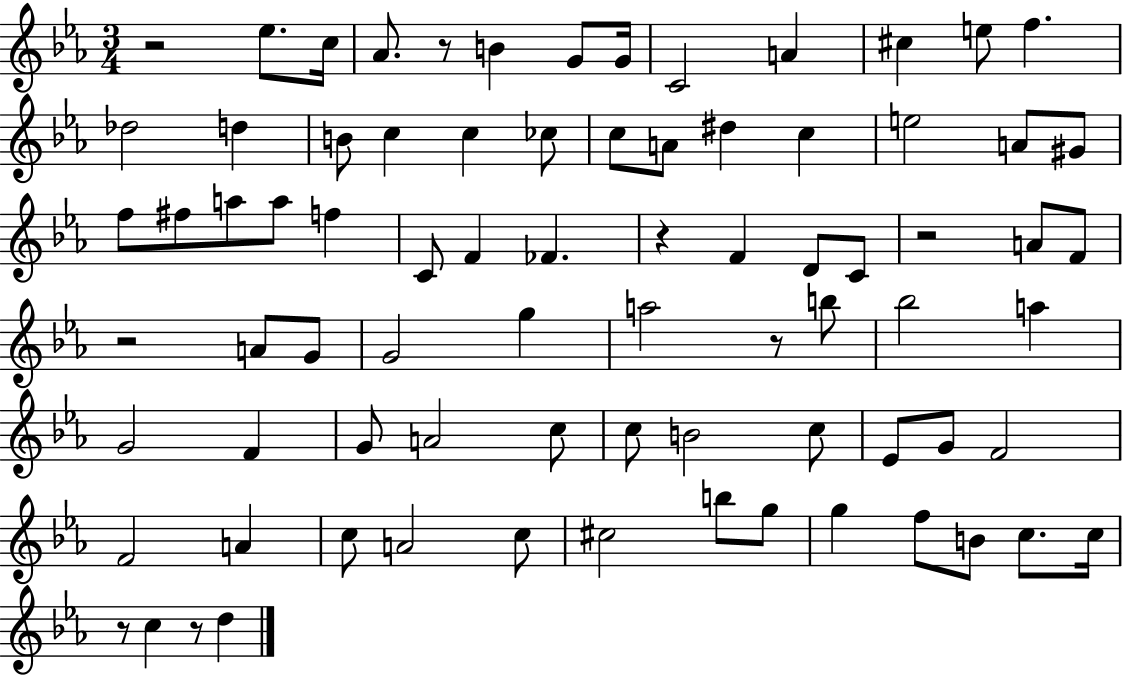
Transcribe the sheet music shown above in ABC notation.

X:1
T:
M:3/4
L:1/8
K:Eb
z4 e3/2 c/2 | A3/2 z =B2 G G/2 | C4 =A2 | ^c2 =e f3 |
_d4 =d2 | =B c2 c2 _c | c =A ^d2 c2 | =e4 =A ^G |
f ^f =a =a =f2 | C F2 _F3 | z2 F2 D C | z4 =A F |
z4 =A G | G4 g2 | =a4 z =b | b4 =a2 |
G4 F2 | G =A4 c | c =B4 c | E G F4 |
F4 =A2 | c =A4 c | ^c4 =b g | g2 f =B c3/2 c/2 |
z c2 z d2 |]